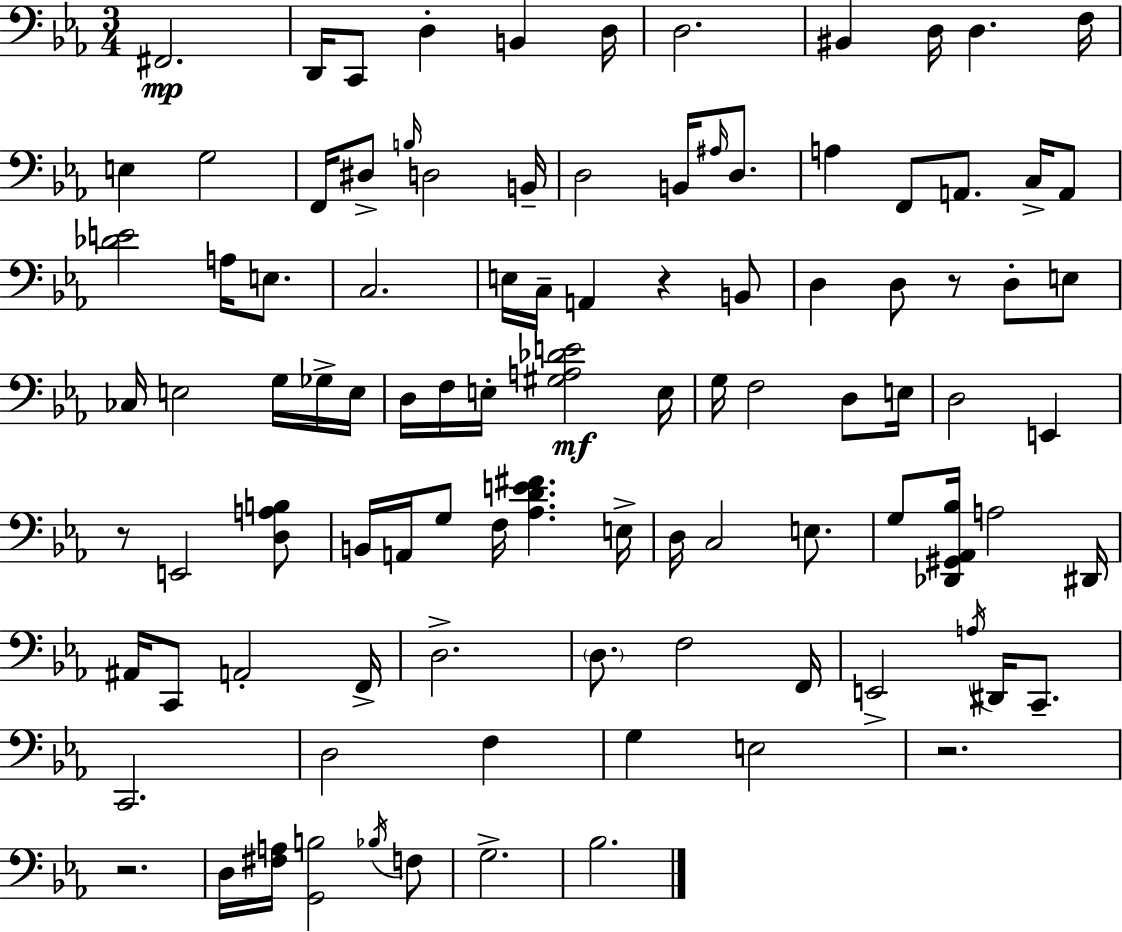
{
  \clef bass
  \numericTimeSignature
  \time 3/4
  \key ees \major
  fis,2.\mp | d,16 c,8 d4-. b,4 d16 | d2. | bis,4 d16 d4. f16 | \break e4 g2 | f,16 dis8-> \grace { b16 } d2 b,16-- | d2 b,16 \grace { ais16 } d8. | a4 f,8 a,8. c16-> a,8 | \break <des' e'>2 a16 e8. | c2. | e16 c16-- a,4 r4 b,8 | d4 d8 r8 d8-. e8 | \break ces16 e2 g16 ges16-> e16 | d16 f16 e16-. <gis a des' e'>2\mf e16 | g16 f2 d8 e16 | d2 e,4 | \break r8 e,2 <d a b>8 | b,16 a,16 g8 f16 <aes d' e' fis'>4. e16-> | d16 c2 e8. | g8 <des, gis, aes, bes>16 a2 dis,16 | \break ais,16 c,8 a,2-. f,16-> | d2.-> | \parenthesize d8. f2 f,16 | e,2-> \acciaccatura { a16 } dis,16 c,8.-- | \break c,2. | d2 f4 | g4 e2 | r2. | \break r2. | d16 <fis a>16 <g, b>2 \acciaccatura { bes16 } f8 | g2.-> | bes2. | \break \bar "|."
}